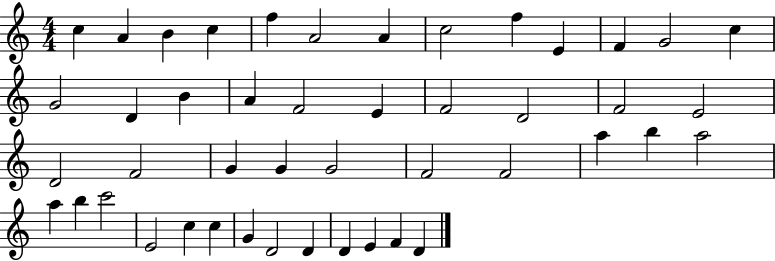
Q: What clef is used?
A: treble